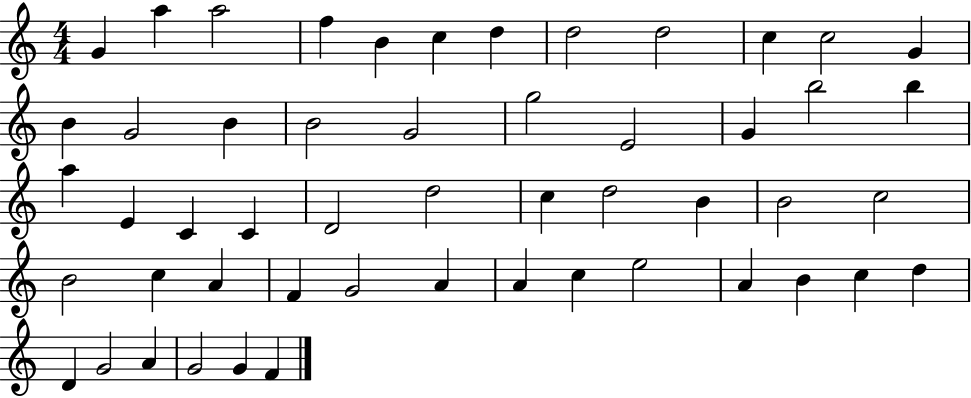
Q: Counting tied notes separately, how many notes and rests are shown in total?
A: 52